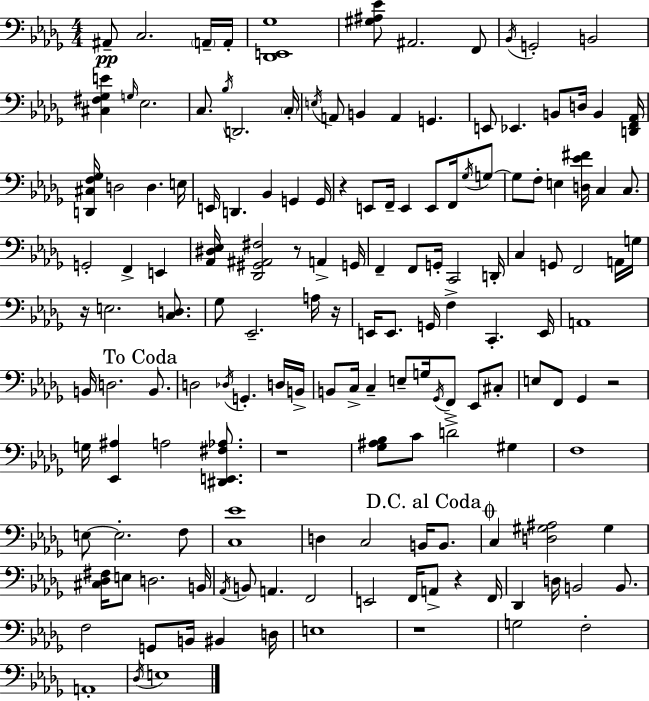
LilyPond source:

{
  \clef bass
  \numericTimeSignature
  \time 4/4
  \key bes \minor
  ais,8--\pp c2. \parenthesize a,16-- a,16-. | <des, e, ges>1 | <gis ais ees'>8 ais,2. f,8 | \acciaccatura { bes,16 } g,2-. b,2 | \break <cis fis ges e'>4 \grace { g16 } ees2. | c8. \acciaccatura { bes16 } d,2. \parenthesize c16-. | \acciaccatura { e16 } a,8 b,4 a,4 g,4. | e,8 ees,4. b,8 d16 b,4 <d, f, aes,>16 | \break <d, cis f ges>16 d2 d4. e16 | e,16 d,4. bes,4 g,4 g,16 | r4 e,8 f,16-- e,4 e,8 f,16 \acciaccatura { ges16 } g8~ | g8 f8-. e4 <d ees' fis'>16 c4 c8. | \break g,2-. f,4-> e,4 | <aes, dis ees>16 <des, gis, ais, fis>2 r8 a,4-> g,16 | f,4-- f,8 g,16-. c,2 d,16-. | c4 g,8 f,2 a,16 g16 | \break r16 e2. <c d>8. | ges8 ees,2.-- a16 r16 | e,16 e,8. g,16 f4-> c,4.-. e,16 | a,1 | \break b,16 d2. b,8. | \once \override Score.RehearsalMark.break-visibility = #begin-of-line-invisible \once \override Score.RehearsalMark.self-alignment-X = #RIGHT \mark "To Coda" d2 \acciaccatura { des16 } g,4.-. d16 b,16-> | b,8 c16-> c4-- e8-- g16 \acciaccatura { ges,16 } f,8-> ees,8 cis8-. | e8 f,8 ges,4 r2 | \break g16 <ees, ais>4 a2 <dis, e, fis aes>8. | r1 | <ges ais bes>8 c'8 d'2-> gis4 | f1 | \break e8~ e2.-. f8 | <c ees'>1 | d4 c2 b,16 b,8. | \once \override Score.RehearsalMark.break-visibility = #begin-of-line-invisible \once \override Score.RehearsalMark.self-alignment-X = #RIGHT \mark "D.C. al Coda" <>^\markup { \musicglyph "scripts.coda" } c4 <d gis ais>2 gis4 | \break <cis des fis>16 e8 d2. b,16 | \acciaccatura { aes,16 } b,8 a,4. f,2 | e,2 f,16 a,8-> r4 f,16 | des,4 d16 b,2 b,8. | \break f2 g,8 b,16 bis,4 d16 | e1 | r1 | g2 f2-. | \break a,1-. | \acciaccatura { des16 } e1 | \bar "|."
}